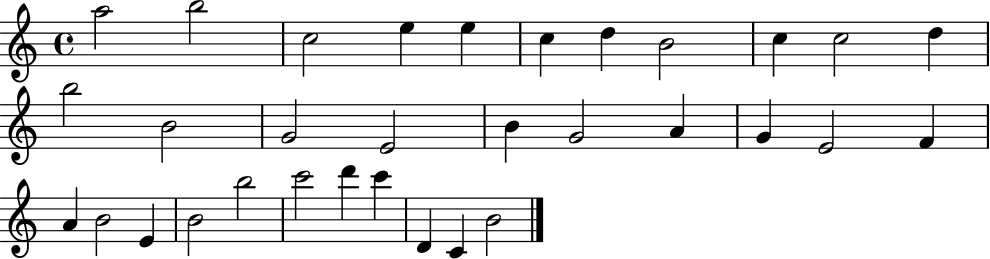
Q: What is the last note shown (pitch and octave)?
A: B4